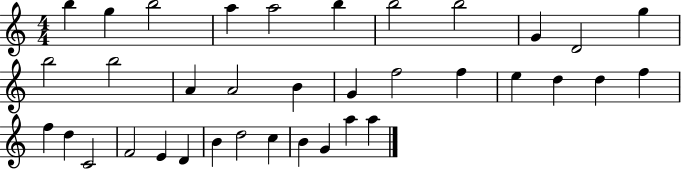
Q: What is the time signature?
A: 4/4